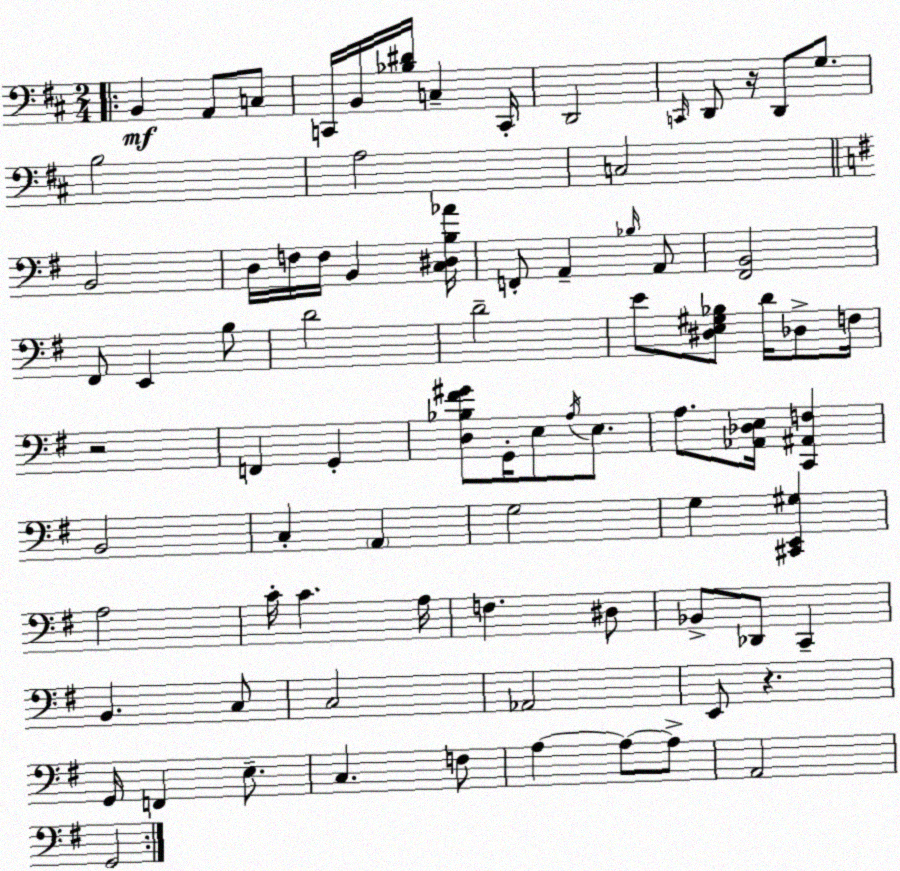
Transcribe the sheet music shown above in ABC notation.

X:1
T:
M:2/4
L:1/8
K:D clef=bass
|: !mf!B,,2 A,, =C, | =C,,/2 B,,/2 [_B,^D]/2 !tenuto!=C,2 .=C,,/2 | D,,4 | {=C,,/2} D,, z/2 D,, G,3/2 |
B,4 | A,4 | =C,4 ||
K:Em clef=bass
B,,4 | D,/2 =F,/2 =F,/2 B,,2 [C,^D,B,_A]/2 | .=F,, !tenuto!A,,2 {_B,/2} A,, | [F,,B,,]4 |
F,, E,,2 B, | D4 | !tenuto!D4 | E [^D,E,^G,_B,] =D/2 !accent!_D, =F,/2 |
z4 | =F,,2 .G,,2 | [D,_B,F^G] .=G,,/2 E, {/A,/2} E,3/2 | A,3/2 [_A,,_D,E,]/2 [C,,^A,,=F,]2 |
B,,4 | .C,2 A,,2 | G,4 | G,2 [^C,,E,,^G,]2 |
A,4 | .C/2 C3 A,/2 | =F,3 ^D, | !accent!_B,, _D,, !tenuto!C,,2 |
B,,3 C, | C,4 | _A,,4 | E,, z3 |
G,,/2 =F,,2 !tenuto!E,3/2 | C,3 =F, | A,2- A,- !accent!A, | A,,4 |
G,,4 :|